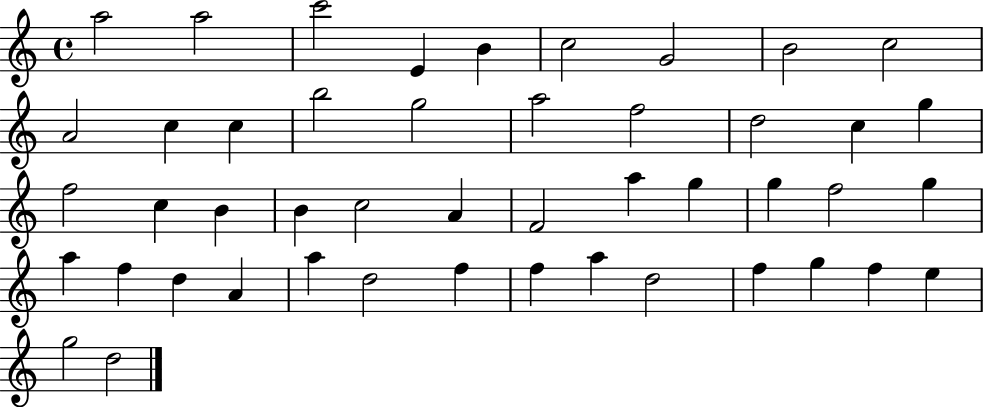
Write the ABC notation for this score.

X:1
T:
M:C
L:1/8
K:C
a4 a4 | c'4 E2 B2 | c4 G4 | B4 c4 |
A4 c2 c2 | b4 g4 | a4 f4 | d4 c2 g2 |
f4 c2 B2 | B2 c4 A2 | F4 a2 g2 | g2 f4 g2 |
a2 f2 d2 A2 | a2 d4 f2 | f2 a2 d4 | f2 g2 f2 e2 |
g4 d4 |]